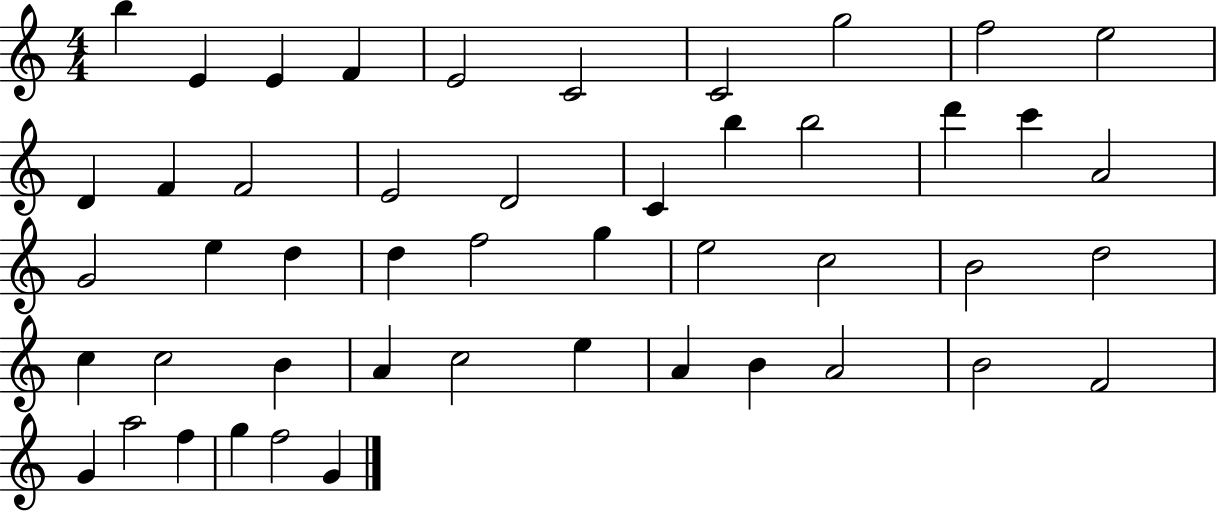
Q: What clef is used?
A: treble